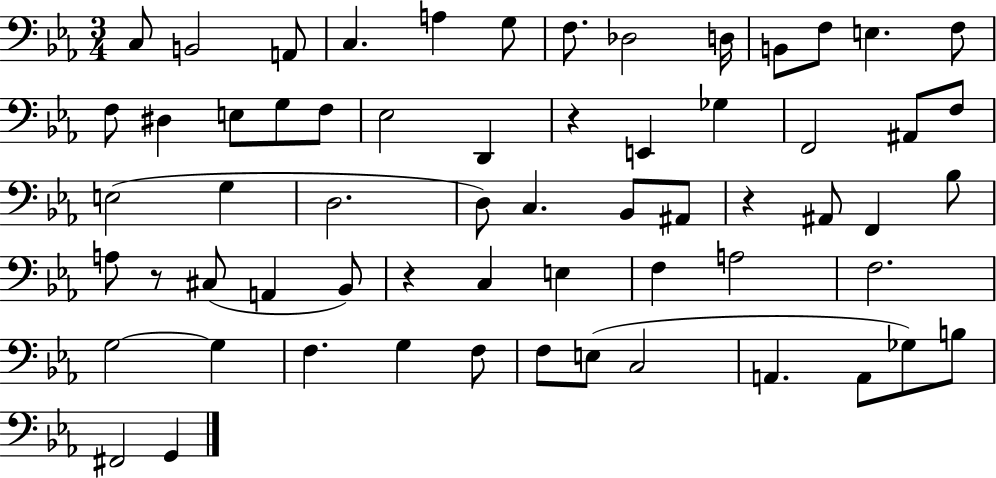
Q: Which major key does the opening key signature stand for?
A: Eb major